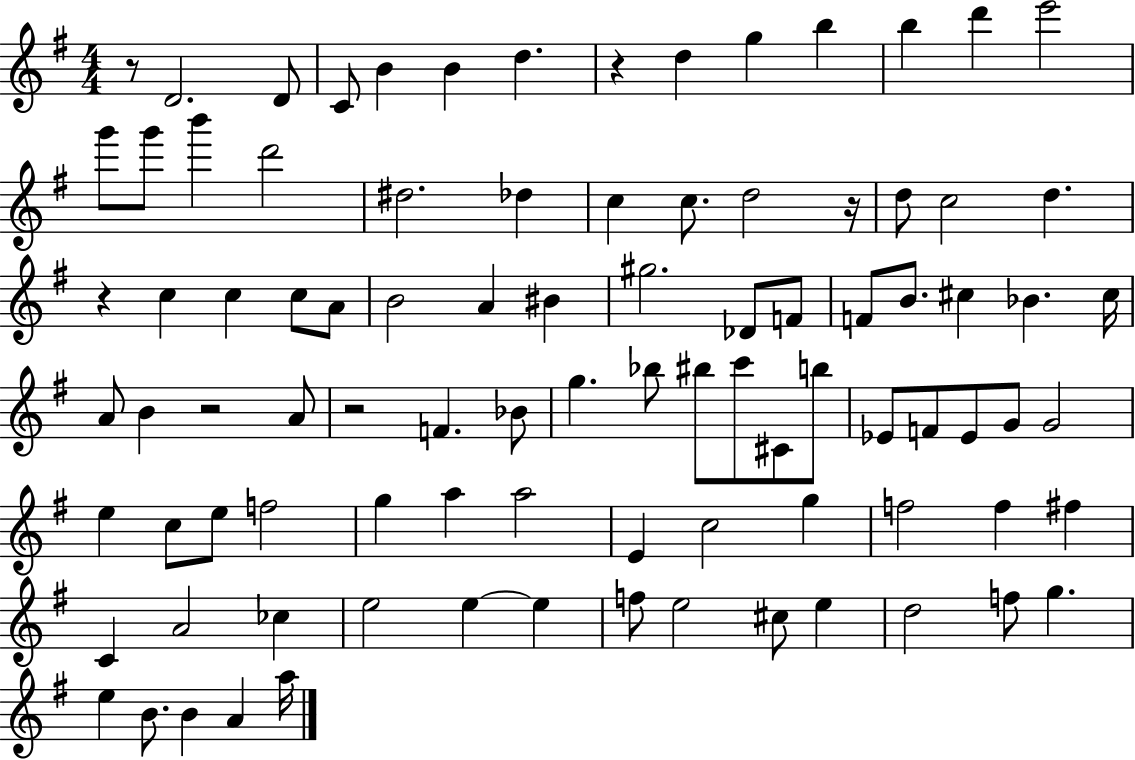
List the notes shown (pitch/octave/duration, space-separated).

R/e D4/h. D4/e C4/e B4/q B4/q D5/q. R/q D5/q G5/q B5/q B5/q D6/q E6/h G6/e G6/e B6/q D6/h D#5/h. Db5/q C5/q C5/e. D5/h R/s D5/e C5/h D5/q. R/q C5/q C5/q C5/e A4/e B4/h A4/q B#4/q G#5/h. Db4/e F4/e F4/e B4/e. C#5/q Bb4/q. C#5/s A4/e B4/q R/h A4/e R/h F4/q. Bb4/e G5/q. Bb5/e B#5/e C6/e C#4/e B5/e Eb4/e F4/e Eb4/e G4/e G4/h E5/q C5/e E5/e F5/h G5/q A5/q A5/h E4/q C5/h G5/q F5/h F5/q F#5/q C4/q A4/h Cb5/q E5/h E5/q E5/q F5/e E5/h C#5/e E5/q D5/h F5/e G5/q. E5/q B4/e. B4/q A4/q A5/s